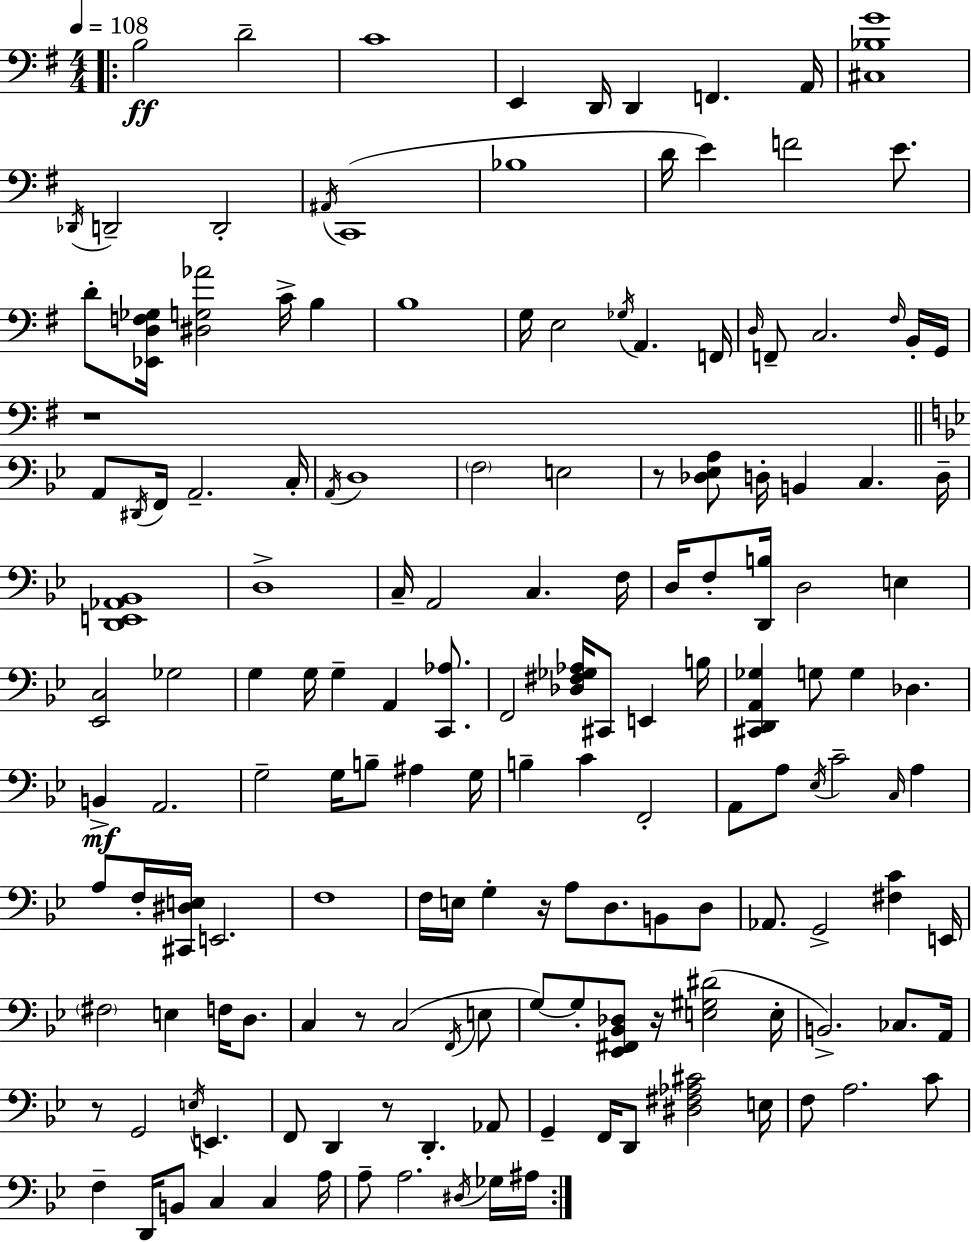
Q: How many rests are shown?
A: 7